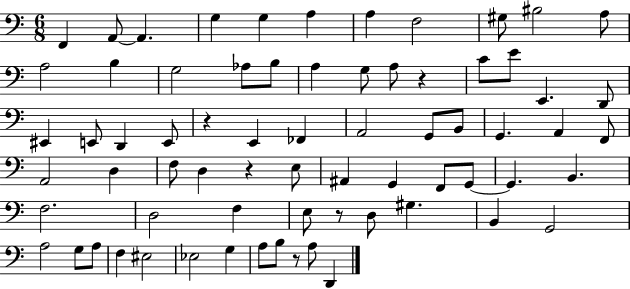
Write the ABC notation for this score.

X:1
T:
M:6/8
L:1/8
K:C clef=bass
F,,2 A,,- A,,3 | G,2 G,2 A,2 | A,2 F,4 | ^G, ^B,4 A, |
A,4 B,2 | G,4 _A, B, | A,2 G, A, z2 | C E E,,3 D,, |
^E,,2 =E,, D,,2 =E,, | z2 E,,2 _F,,2 | A,,4 G,, B,, | G,,3 A,,2 F,, |
A,,4 D,2 | F, D,2 z2 E, | ^A,,2 G,,2 F,, G,,- | G,,3 B,,3 |
F,6 | D,4 F,2 | E, z D, ^G,3 | B,,2 G,,4 |
A,4 G, A, | F,2 ^E,4 | _E,4 G,2 | A, B, z A, D,,2 |]